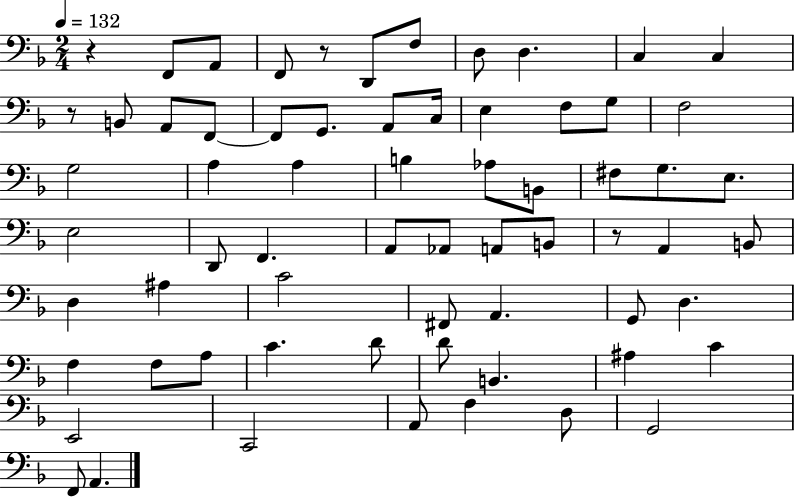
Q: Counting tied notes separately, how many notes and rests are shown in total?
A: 66